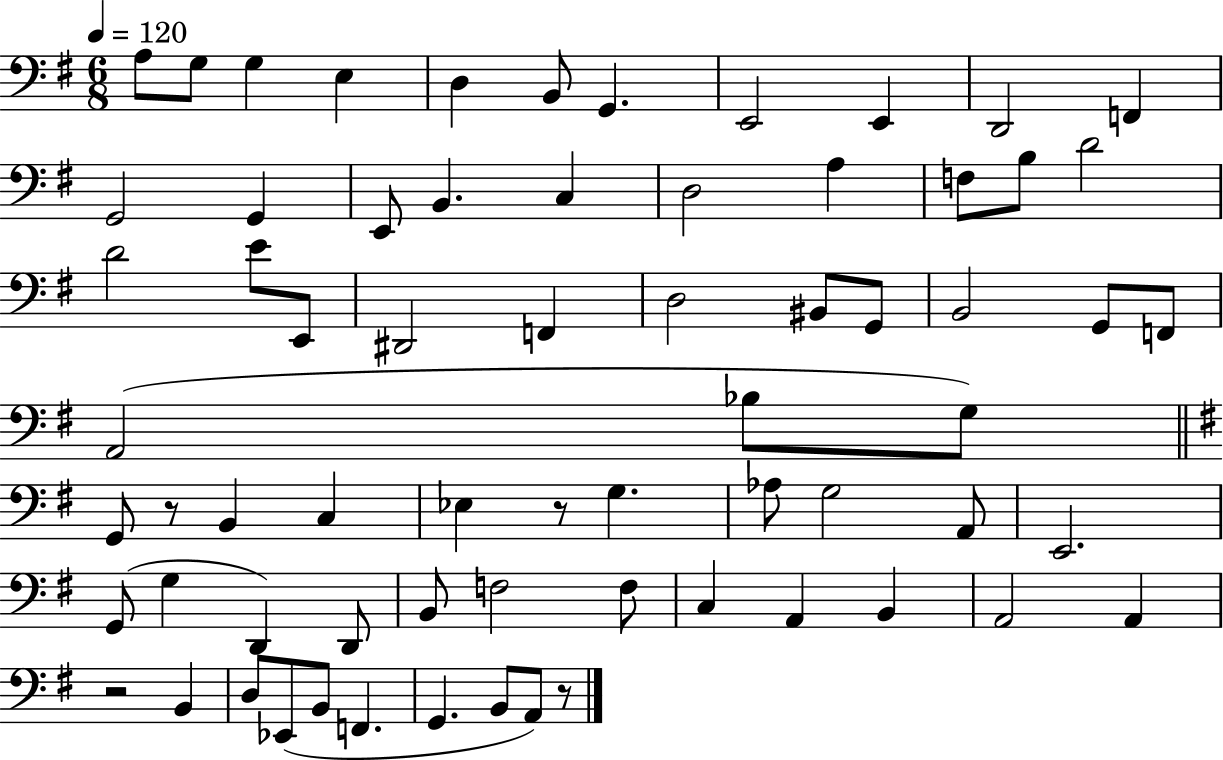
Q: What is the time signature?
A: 6/8